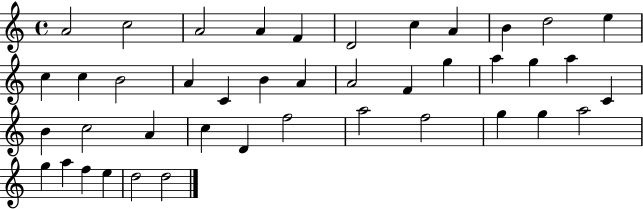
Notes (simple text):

A4/h C5/h A4/h A4/q F4/q D4/h C5/q A4/q B4/q D5/h E5/q C5/q C5/q B4/h A4/q C4/q B4/q A4/q A4/h F4/q G5/q A5/q G5/q A5/q C4/q B4/q C5/h A4/q C5/q D4/q F5/h A5/h F5/h G5/q G5/q A5/h G5/q A5/q F5/q E5/q D5/h D5/h